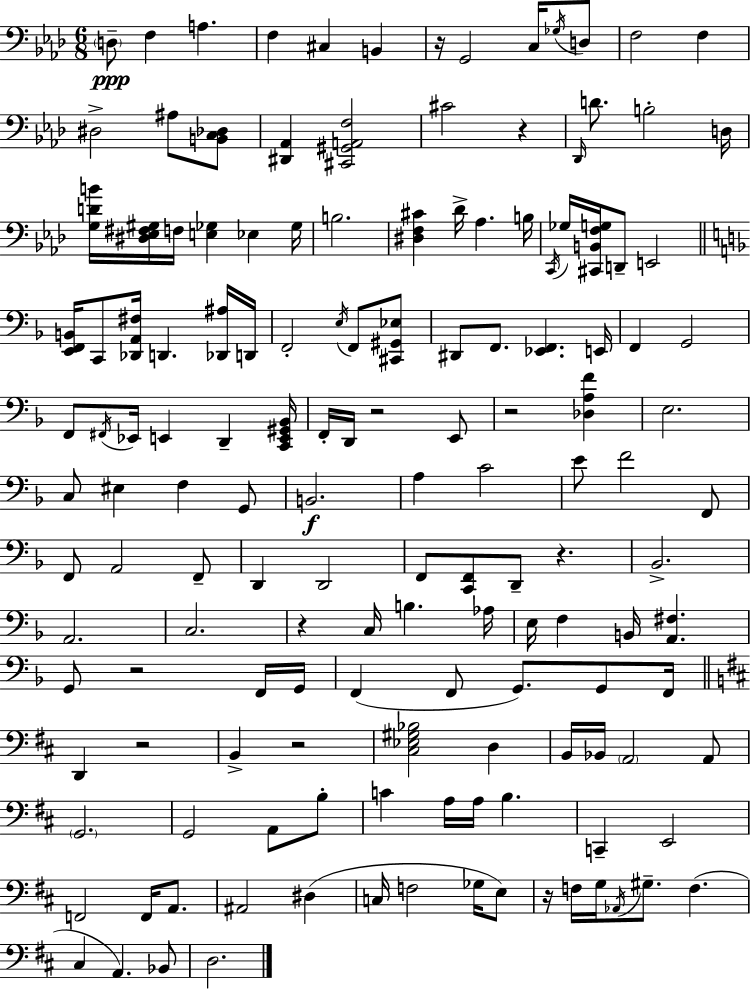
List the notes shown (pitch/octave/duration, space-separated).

D3/e F3/q A3/q. F3/q C#3/q B2/q R/s G2/h C3/s {Gb3/s} D3/e F3/h F3/q D#3/h A#3/e [B2,C3,Db3]/e [D#2,Ab2]/q [C#2,G#2,A2,F3]/h C#4/h R/q {Db2/s} D4/e. B3/h D3/s [G3,D4,B4]/s [D#3,Eb3,F#3,G#3]/s F3/s [E3,Gb3]/q Eb3/q Gb3/s B3/h. [D#3,F3,C#4]/q Db4/s Ab3/q. B3/s {C2/s} Gb3/s [C#2,B2,F3,G3]/s D2/e E2/h [E2,F2,B2]/s C2/e [Db2,A2,F#3]/s D2/q. [Db2,A#3]/s D2/s F2/h {E3/s} F2/e [C#2,G#2,Eb3]/e D#2/e F2/e. [Eb2,F2]/q. E2/s F2/q G2/h F2/e {F#2/s} Eb2/s E2/q D2/q [C2,E2,G#2,Bb2]/s F2/s D2/s R/h E2/e R/h [Db3,A3,F4]/q E3/h. C3/e E#3/q F3/q G2/e B2/h. A3/q C4/h E4/e F4/h F2/e F2/e A2/h F2/e D2/q D2/h F2/e [C2,F2]/e D2/e R/q. Bb2/h. A2/h. C3/h. R/q C3/s B3/q. Ab3/s E3/s F3/q B2/s [A2,F#3]/q. G2/e R/h F2/s G2/s F2/q F2/e G2/e. G2/e F2/s D2/q R/h B2/q R/h [C#3,Eb3,G#3,Bb3]/h D3/q B2/s Bb2/s A2/h A2/e G2/h. G2/h A2/e B3/e C4/q A3/s A3/s B3/q. C2/q E2/h F2/h F2/s A2/e. A#2/h D#3/q C3/s F3/h Gb3/s E3/e R/s F3/s G3/s {Ab2/s} G#3/e. F3/q. C#3/q A2/q. Bb2/e D3/h.